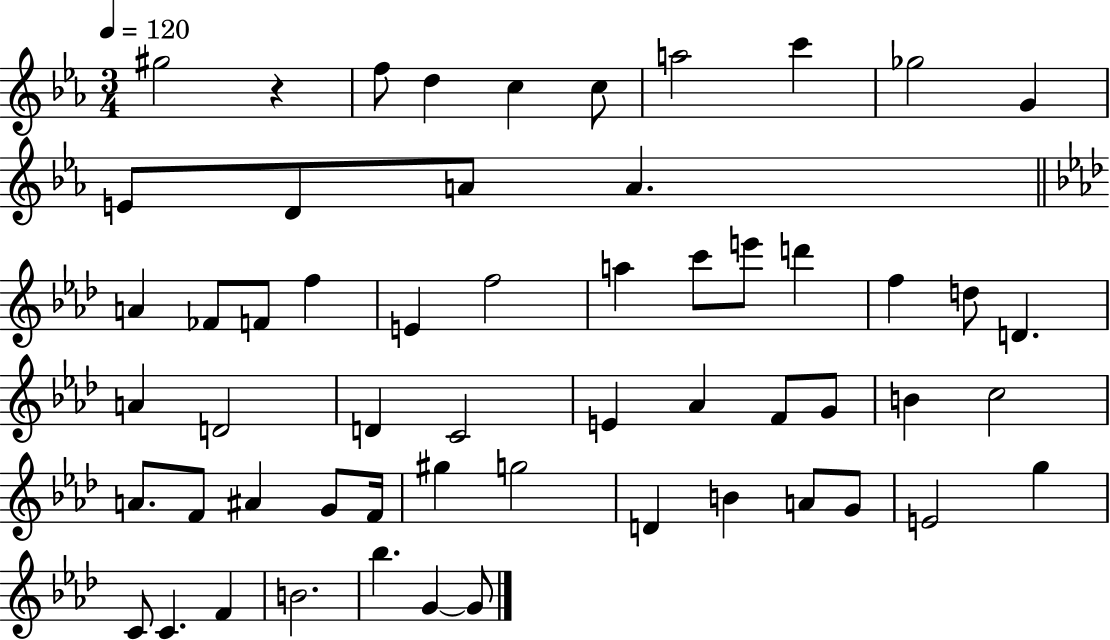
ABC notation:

X:1
T:
M:3/4
L:1/8
Q:1/4=120
K:Eb
^g4 z2 | f d2 c2 c | =a4 c'2 | _g4 =G2 |
=E D =A =A3 ||
K:Fm
=A2 _F =F =f2 | =E2 f4 | =a2 c' =e' =d'2 | f2 =d =D3 |
=A2 =D4 | =D2 C4 | =E2 A2 F G | =B2 c4 |
=A3/2 F ^A2 G F/2 | ^g2 =g4 | =D2 =B2 =A G | =E4 g2 |
C C3 F2 | =B6 | b3 G2- G |]